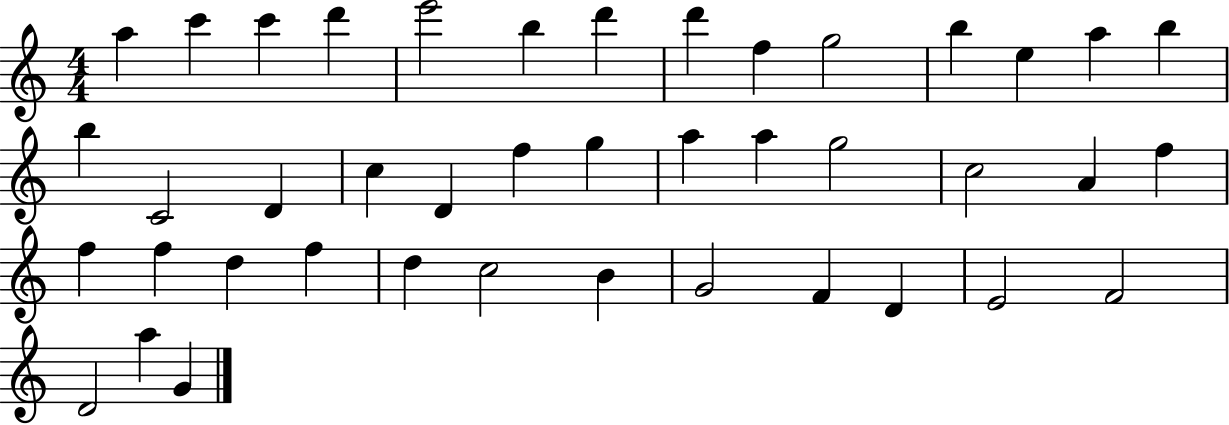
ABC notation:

X:1
T:
M:4/4
L:1/8
K:C
a2 c'2 c'2 d'2 | e'4 b2 d'2 | d'2 f2 g4 | b2 e2 a2 b2 |
b2 C4 D2 | c2 D2 f2 g2 | a2 a2 g4 | c4 A2 f2 |
f2 f2 d2 f2 | d2 c4 B2 | G4 F2 D2 | E4 F4 |
D4 a2 G2 |]